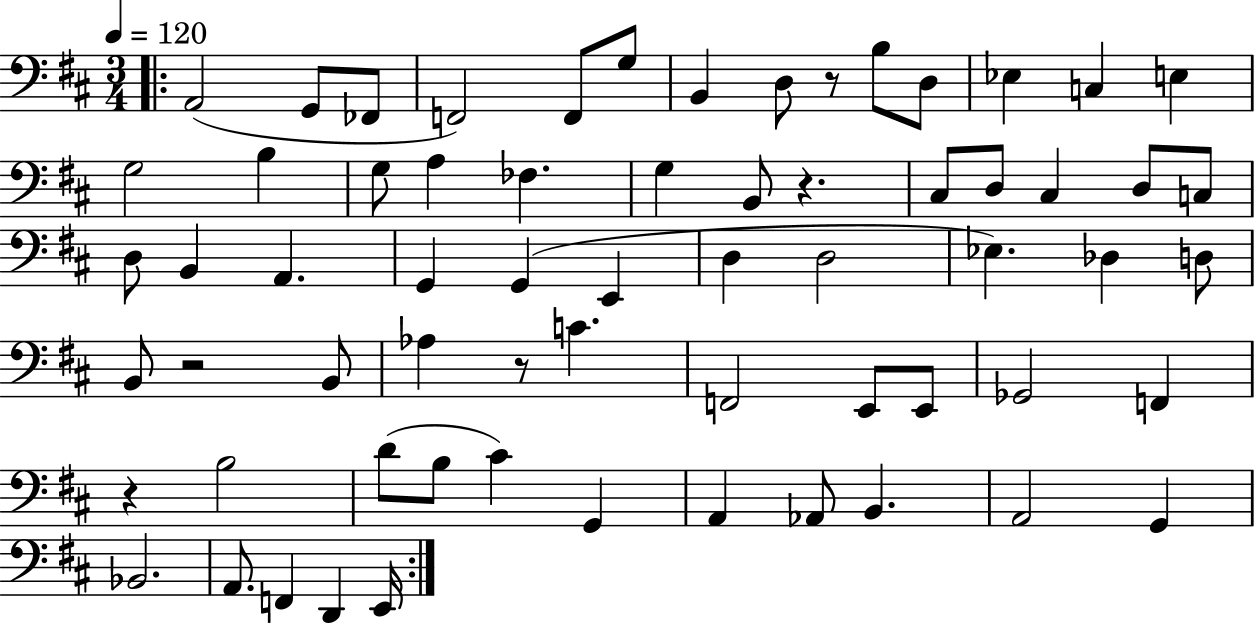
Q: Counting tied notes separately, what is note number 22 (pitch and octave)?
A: D3